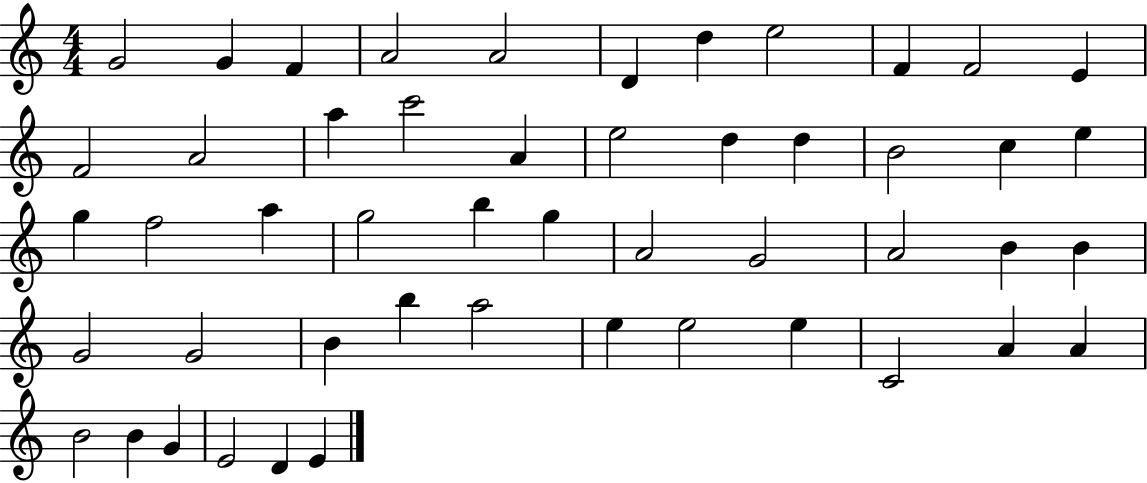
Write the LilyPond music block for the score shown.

{
  \clef treble
  \numericTimeSignature
  \time 4/4
  \key c \major
  g'2 g'4 f'4 | a'2 a'2 | d'4 d''4 e''2 | f'4 f'2 e'4 | \break f'2 a'2 | a''4 c'''2 a'4 | e''2 d''4 d''4 | b'2 c''4 e''4 | \break g''4 f''2 a''4 | g''2 b''4 g''4 | a'2 g'2 | a'2 b'4 b'4 | \break g'2 g'2 | b'4 b''4 a''2 | e''4 e''2 e''4 | c'2 a'4 a'4 | \break b'2 b'4 g'4 | e'2 d'4 e'4 | \bar "|."
}